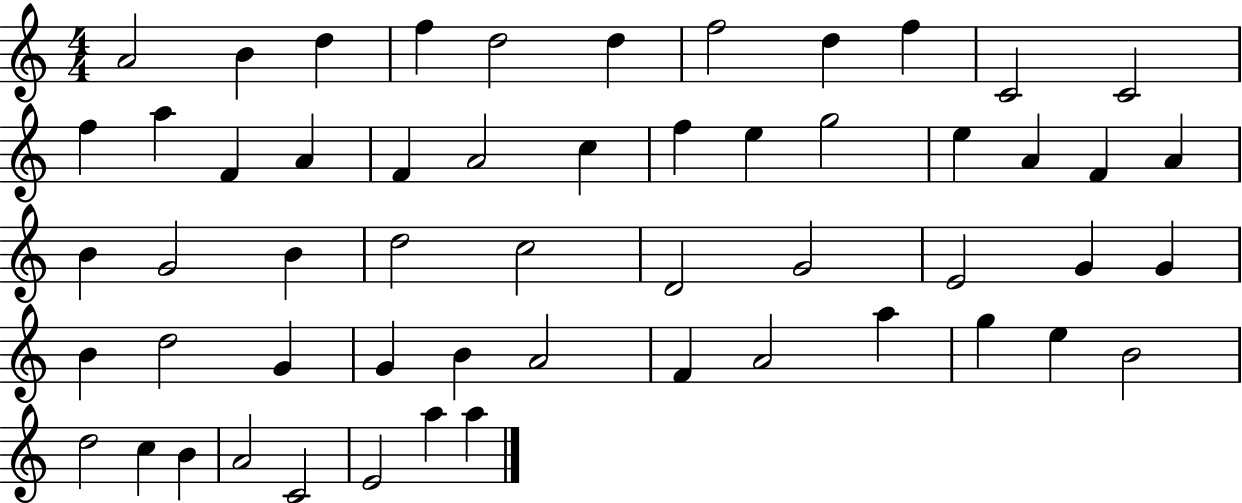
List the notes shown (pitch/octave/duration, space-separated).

A4/h B4/q D5/q F5/q D5/h D5/q F5/h D5/q F5/q C4/h C4/h F5/q A5/q F4/q A4/q F4/q A4/h C5/q F5/q E5/q G5/h E5/q A4/q F4/q A4/q B4/q G4/h B4/q D5/h C5/h D4/h G4/h E4/h G4/q G4/q B4/q D5/h G4/q G4/q B4/q A4/h F4/q A4/h A5/q G5/q E5/q B4/h D5/h C5/q B4/q A4/h C4/h E4/h A5/q A5/q